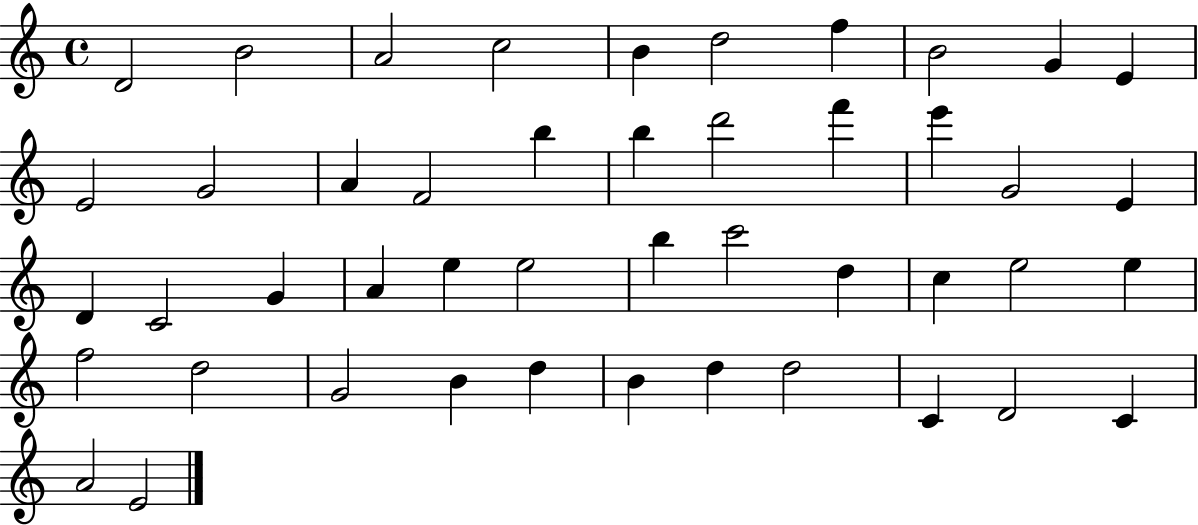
D4/h B4/h A4/h C5/h B4/q D5/h F5/q B4/h G4/q E4/q E4/h G4/h A4/q F4/h B5/q B5/q D6/h F6/q E6/q G4/h E4/q D4/q C4/h G4/q A4/q E5/q E5/h B5/q C6/h D5/q C5/q E5/h E5/q F5/h D5/h G4/h B4/q D5/q B4/q D5/q D5/h C4/q D4/h C4/q A4/h E4/h